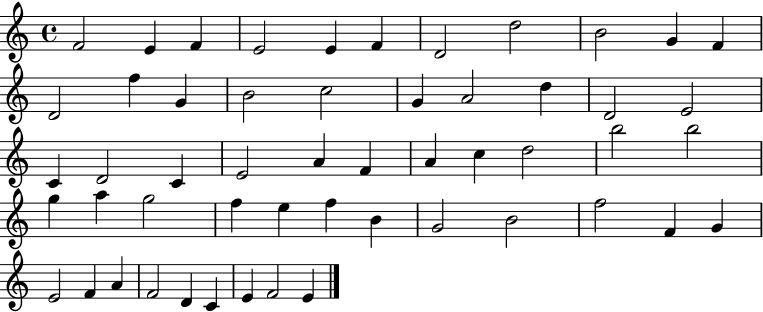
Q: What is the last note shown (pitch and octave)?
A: E4